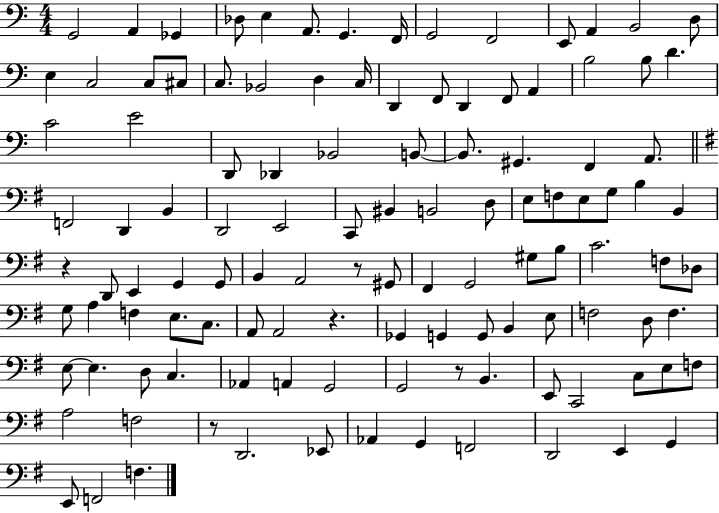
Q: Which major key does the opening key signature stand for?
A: C major